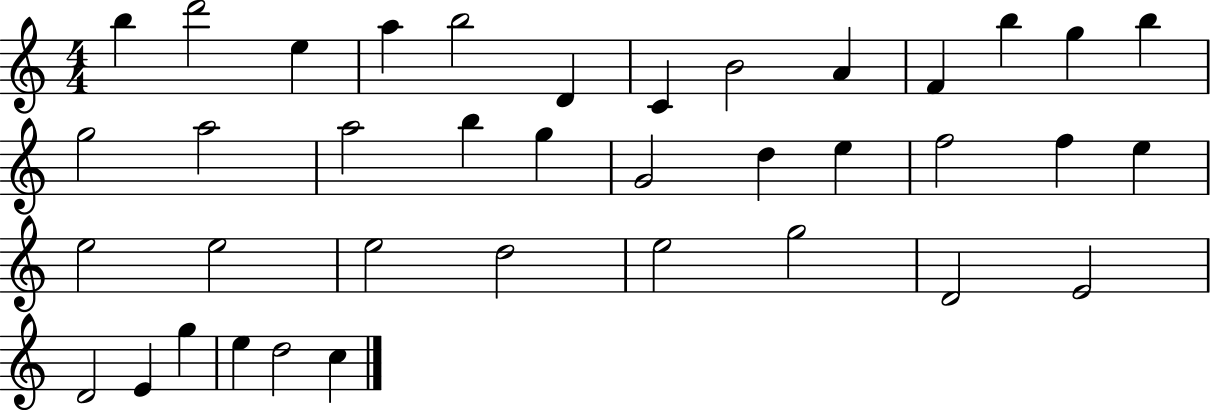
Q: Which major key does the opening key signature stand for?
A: C major